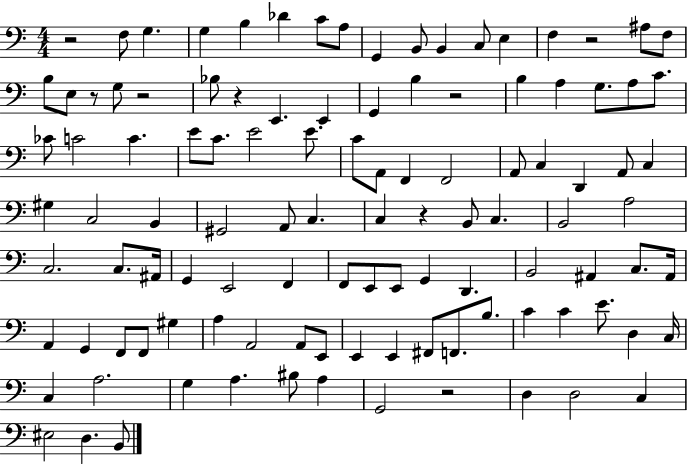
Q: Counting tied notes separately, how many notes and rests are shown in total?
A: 110